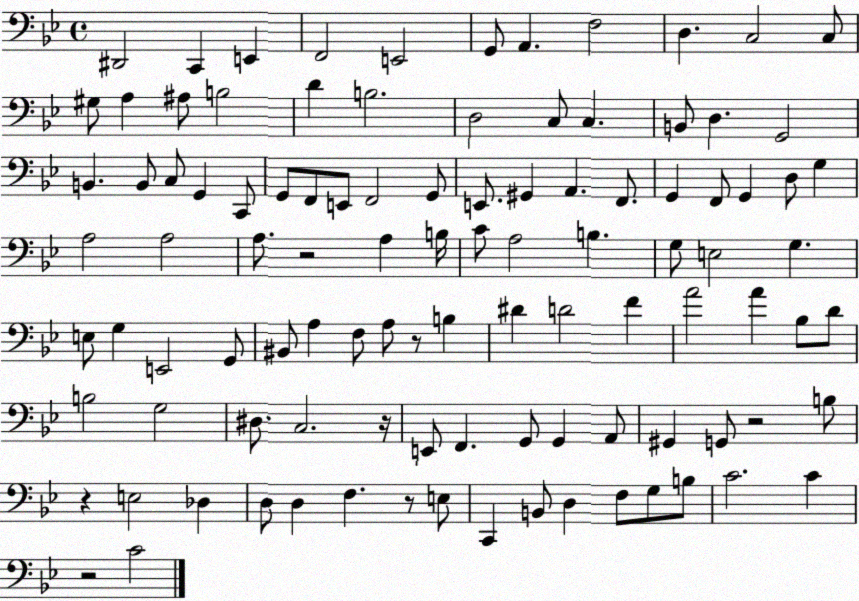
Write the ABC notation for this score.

X:1
T:
M:C
L:1/8
K:Bb clef=bass
^D,,4 C,,2 =E,,2 | F,,4 =E,,4 | G,, A,,3 F,4 | D,3 C,4 C, |
^G, A,2 ^A, =B,4 | D2 =B,6 | D,4 C, C,3 | =B,, D,3 G,,4 |
=B,,3 =B,, C, G,,2 C,, | G,, F,, =E,, F,,4 G,, | =E,,3/2 ^G,,2 A,,3 F,,3/2 | G,,2 F,, G,,2 D, G,2 |
A,4 A,4 | A,3/2 z4 A,2 =B,/2 | C A,4 =B,3 | G, =E,4 G,3 |
=E, G,2 =E,,4 G,, | ^B,, A,2 F, A, z =B,2 | ^D2 =D4 F2 | A4 A2 B, D |
=B,4 G,4 | ^D,3/2 C,6 z/2 | =E,, F,,3 G,, G,,2 A,, | ^G,,2 =G,, z4 =B, |
z2 =E,4 _D,2 | D, D,2 F,3 z =E, | C,,2 =B,, D,2 F, G, =B, | C6 C2 |
z4 C4 |]